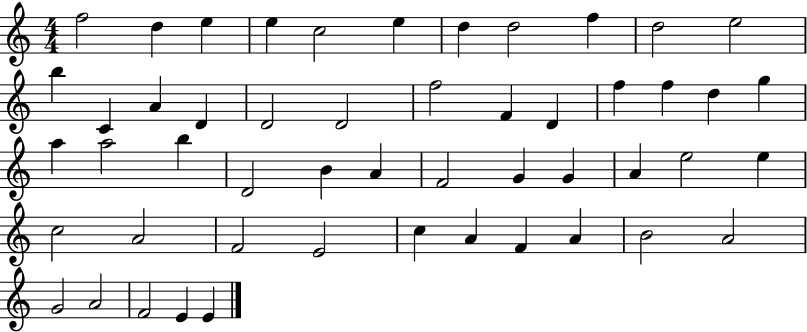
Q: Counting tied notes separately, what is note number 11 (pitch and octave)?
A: E5